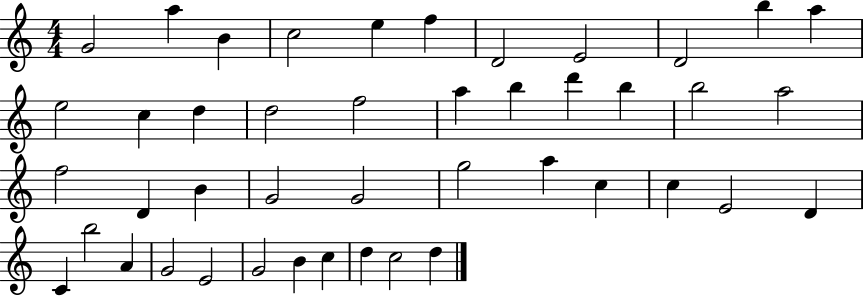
X:1
T:
M:4/4
L:1/8
K:C
G4 a2 B2 | c4 e2 f2 | D4 E4 | D4 b2 a2 |
e4 c2 d2 | d4 f4 | a2 b2 d'2 b2 | b4 a4 |
f4 D2 B2 | G4 G4 | g4 a2 c2 | c2 E4 D2 |
C2 b4 A2 | G4 E4 | G4 B2 c2 | d2 c4 d2 |]